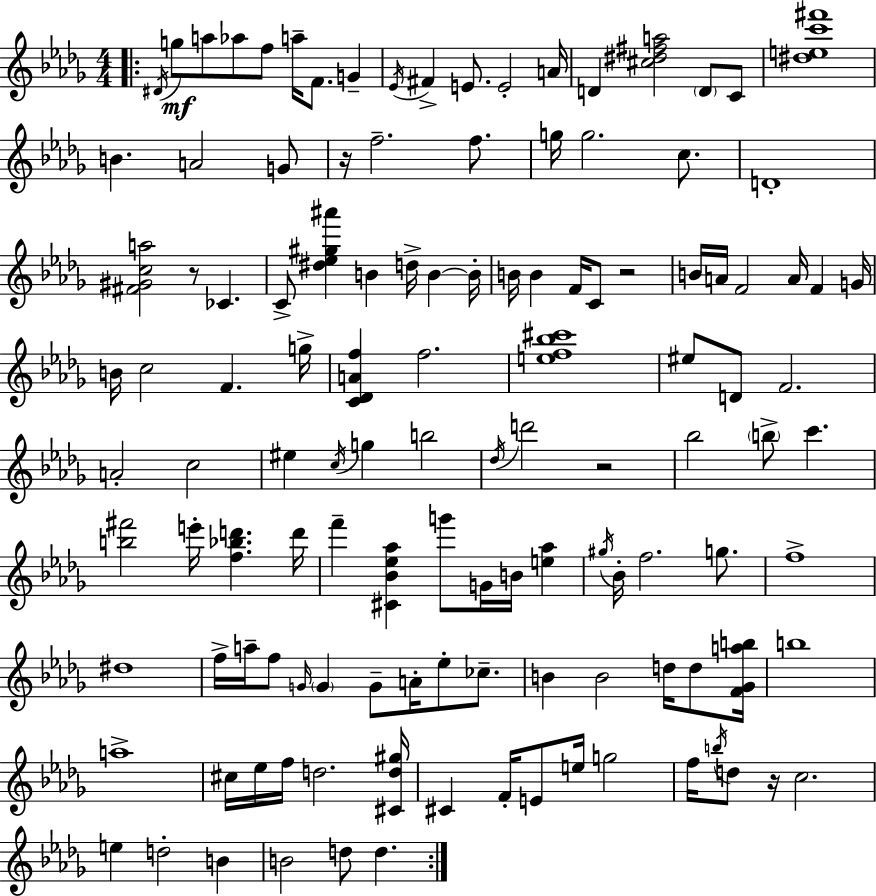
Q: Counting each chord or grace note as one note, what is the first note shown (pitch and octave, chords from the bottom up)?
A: D#4